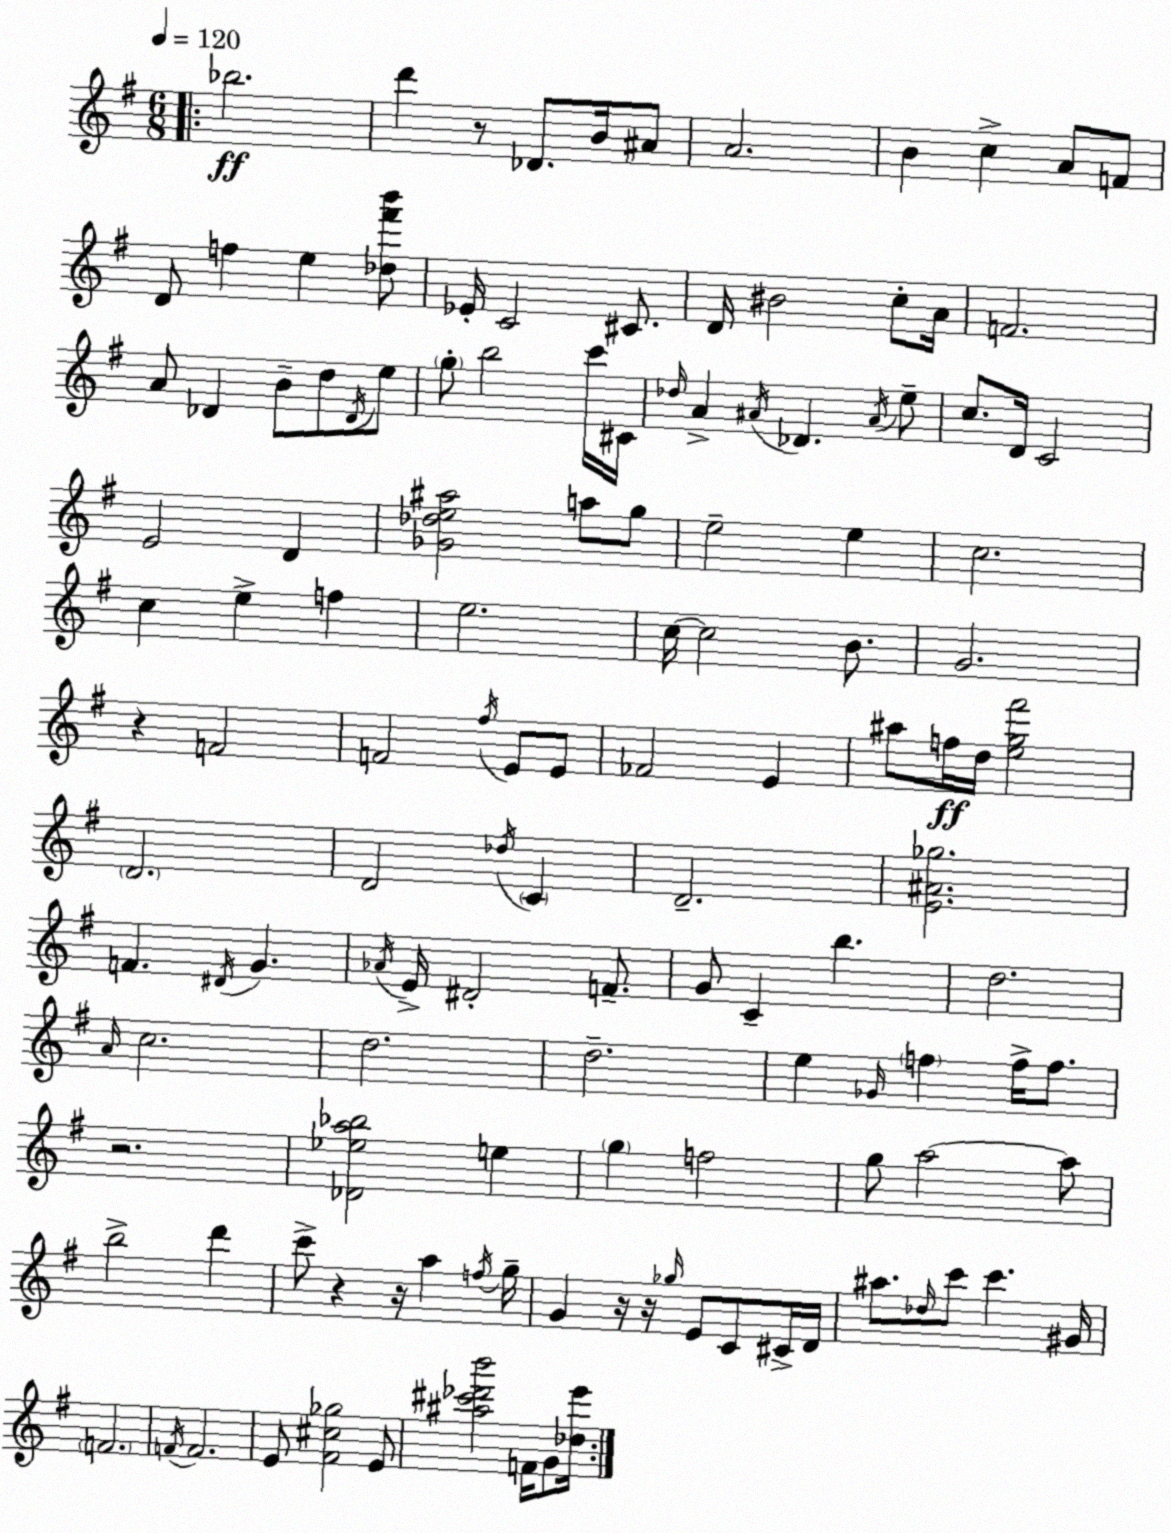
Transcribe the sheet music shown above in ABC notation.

X:1
T:
M:6/8
L:1/8
Q:1/4=120
K:Em
|: !ff!_b6 | d'2 z _D3/2 B/2 ^A | A6 | B2 !accent!c2 A =F |
D =f2 e2 [_d^f'b'] | ._E/2 C4 ^C3/2 | D/2 ^B4 .c A/2 | =F6 |
A _D2 !tenuto!B =d {/_D/2} e | .g b4 c'/2 ^C/2 | {_d/2} !accent!A2 {/^A/2} _D3 {/^A/2} !tenuto!e | c3/2 D/2 C4 |
E4 D2 | [_G_de^a]4 =a =g | !tenuto!e4 e2 | c6 |
c2 !accent!e2 =f2 | e6 | c/2- c4 B3/2 | G6 |
z2 =F4 | =F4 {/^f/2} E E | _F4 E2 | ^a !ff!=f/2 d/2 [eg^f']4 |
D6 | D4 {/_d/2} C2 | !tenuto!D6 | [E^A_g]6 |
=F3 {/^D/2} G3 | {/_A/2} !accent!E/2 .^D4 !tenuto!=F3/2 | G !tenuto!C2 b3 | d6 |
{A/2} c6 | d6 | !tenuto!d6 | e2 {_G/2} =f2 !accent!=f/2 =f3/2 |
z6 | [_D_ea_b]4 =e2 | g2 =f4 | g a4- a |
!accent!b4 d'2 | !accent!c' z2 z/2 a2 {/=f/2} !tenuto!g/2 | G2 z/2 z/2 {_g/2} E C !accent!^C/2 D/2 | ^a3/2 {_d/2} c' c'3 ^G/2 |
=F6 | {/=F/2} =F6 | E [F^c_g]4 E | [^a^c'_d'b']4 =F/2 G [_de']/2 :|